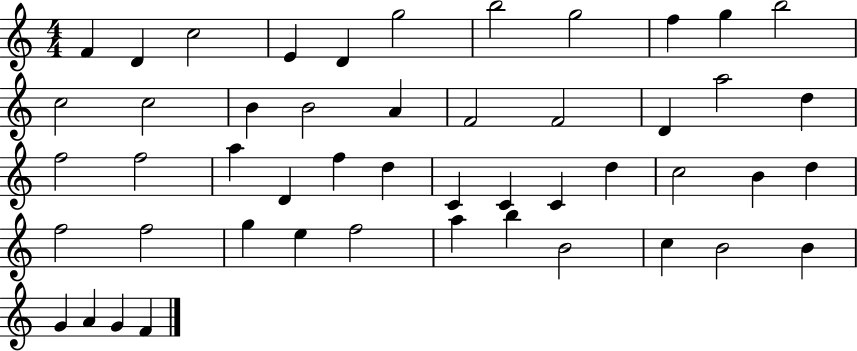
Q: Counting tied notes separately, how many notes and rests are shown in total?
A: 49